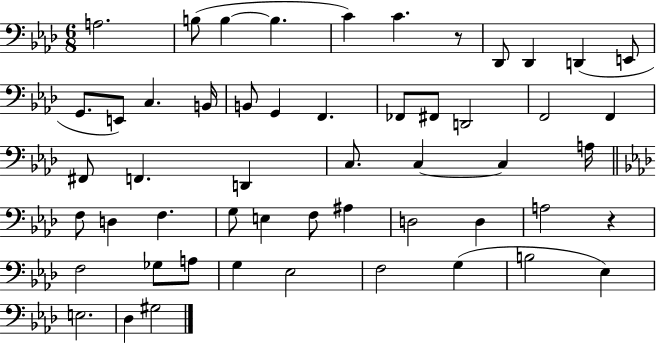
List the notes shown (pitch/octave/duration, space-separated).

A3/h. B3/e B3/q B3/q. C4/q C4/q. R/e Db2/e Db2/q D2/q E2/e G2/e. E2/e C3/q. B2/s B2/e G2/q F2/q. Fb2/e F#2/e D2/h F2/h F2/q F#2/e F2/q. D2/q C3/e. C3/q C3/q A3/s F3/e D3/q F3/q. G3/e E3/q F3/e A#3/q D3/h D3/q A3/h R/q F3/h Gb3/e A3/e G3/q Eb3/h F3/h G3/q B3/h Eb3/q E3/h. Db3/q G#3/h